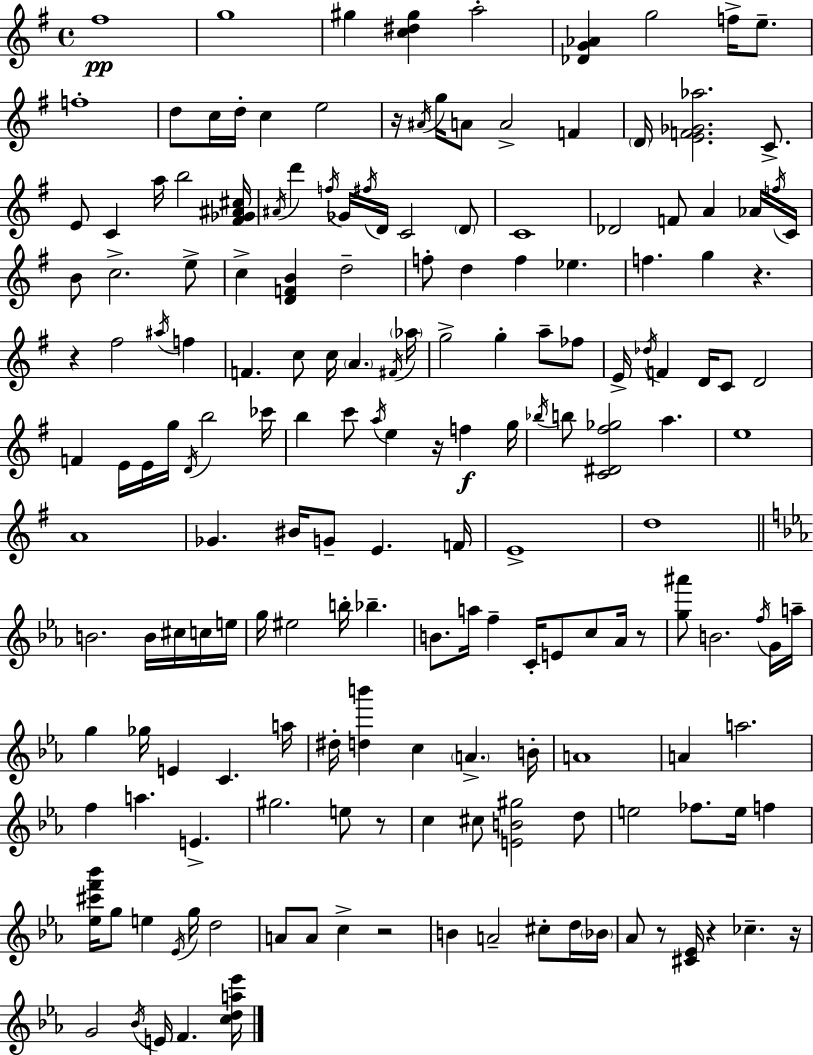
{
  \clef treble
  \time 4/4
  \defaultTimeSignature
  \key g \major
  fis''1\pp | g''1 | gis''4 <c'' dis'' gis''>4 a''2-. | <des' g' aes'>4 g''2 f''16-> e''8.-- | \break f''1-. | d''8 c''16 d''16-. c''4 e''2 | r16 \acciaccatura { ais'16 } g''16 a'8 a'2-> f'4 | \parenthesize d'16 <e' f' ges' aes''>2. c'8.-> | \break e'8 c'4 a''16 b''2 <fis' ges' ais' cis''>16 | \acciaccatura { ais'16 } d'''4 \acciaccatura { f''16 } ges'16 \acciaccatura { fis''16 } d'16 c'2 \parenthesize d'8 | c'1 | des'2 f'8 a'4 aes'16 \acciaccatura { f''16 } c'16 | \break b'8 c''2.-> e''8-> | c''4-> <d' f' b'>4 d''2-- | f''8-. d''4 f''4 ees''4. | f''4. g''4 r4. | \break r4 fis''2 \acciaccatura { ais''16 } f''4 | f'4. c''8 c''16 \parenthesize a'4. \acciaccatura { fis'16 } \parenthesize aes''16 | g''2-> g''4-. a''8-- fes''8 | e'16-> \acciaccatura { des''16 } f'4 d'16 c'8 d'2 | \break f'4 e'16 e'16 g''16 \acciaccatura { d'16 } b''2 ces'''16 | b''4 c'''8 \acciaccatura { a''16 } e''4 r16 f''4\f g''16 | \acciaccatura { bes''16 } b''8 <c' dis' fis'' ges''>2 a''4. | e''1 | \break a'1 | ges'4. bis'16 g'8-- e'4. f'16 | e'1-> | d''1 | \break \bar "||" \break \key c \minor b'2. b'16 cis''16 c''16 e''16 | g''16 eis''2 b''16-. bes''4.-- | b'8. a''16 f''4-- c'16-. e'8 c''8 aes'16 r8 | <g'' ais'''>8 b'2. \acciaccatura { f''16 } g'16 a''16-- | \break g''4 ges''16 e'4 c'4. a''16 | dis''16-. <d'' b'''>4 c''4 \parenthesize a'4.-> b'16-. | a'1 | a'4 a''2. | \break f''4 a''4. e'4.-> | gis''2. e''8 r8 | c''4 cis''8 <e' b' gis''>2 d''8 | e''2 fes''8. e''16 f''4 | \break <ees'' cis''' f''' bes'''>16 g''8 e''4 \acciaccatura { ees'16 } g''16 d''2 | a'8 a'8 c''4-> r2 | b'4 a'2-- cis''8-. d''16 \parenthesize bes'16 | aes'8 r8 <cis' ees'>16 r4 ces''4.-- r16 | \break g'2 \acciaccatura { bes'16 } e'16 f'4. <c'' d'' a'' ees'''>16 | \bar "|."
}